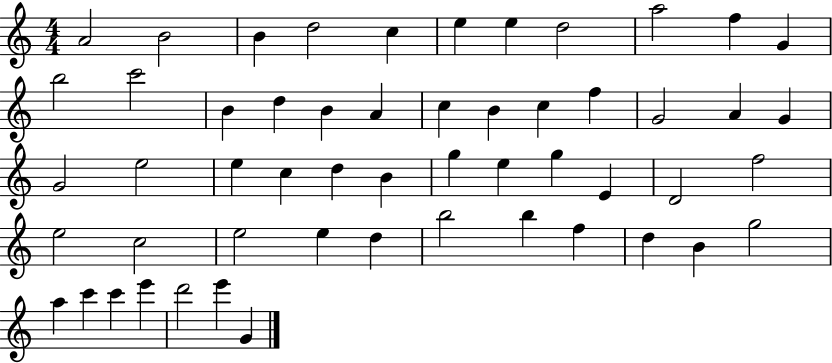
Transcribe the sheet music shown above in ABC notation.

X:1
T:
M:4/4
L:1/8
K:C
A4 B4 | B2 d4 c2 | e2 e2 d4 | a4 f2 G2 |
b4 c'4 | B2 d2 B2 A2 | c2 B2 c2 f2 | G4 A2 G2 |
G4 e4 | e2 c2 d2 B2 | g2 e2 g2 E2 | D4 f4 |
e4 c4 | e4 e2 d2 | b4 b2 f2 | d2 B2 g4 |
a2 c'2 c'2 e'2 | d'4 e'2 G2 |]